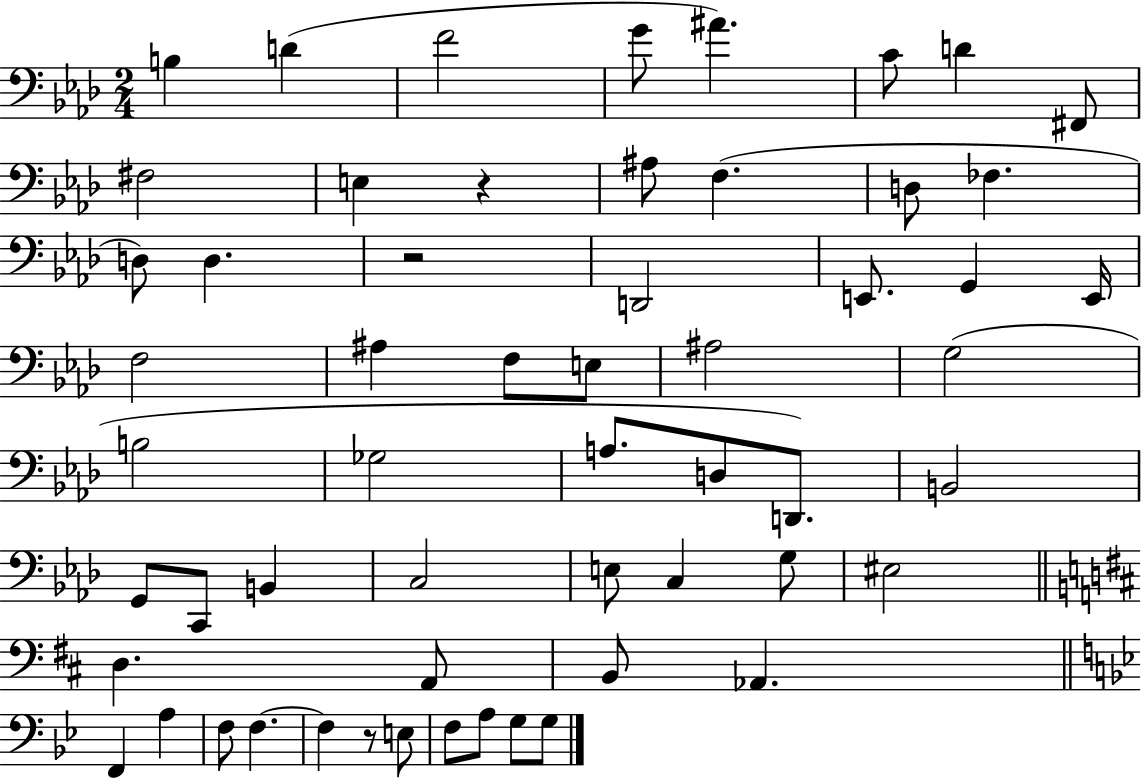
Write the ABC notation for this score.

X:1
T:
M:2/4
L:1/8
K:Ab clef=bass
=B,2 (=D2 | F4 | G ^A3) | C =D2 ^F,, |
^F,4 | =E,2 z2 | ^A, (F,3 | =D, _F,3 |
=D,) =D,3 | z4 | =D,,4 | =E,,3/2 G,,2 =E,,/2 |
F,4 | ^A,2 F, =E, | ^A,4 | (G,4 |
=B,4 | _G,4 | =A,3/2 =D, =D,,3/2) | =B,,4 |
G,, C,, =B,,2 | C,4 | =E, C,2 G, | ^E,4 ||
K:Bm clef=bass
D,3 A,, | B,, _A,,3 ||
K:Gm clef=bass
F,,2 A,2 | F, F,3- | F,2 z =E, | F, A, G, G, |]